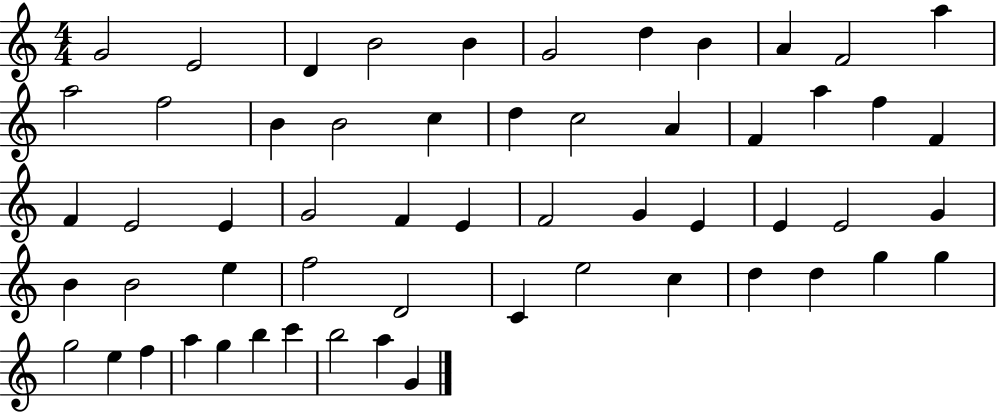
{
  \clef treble
  \numericTimeSignature
  \time 4/4
  \key c \major
  g'2 e'2 | d'4 b'2 b'4 | g'2 d''4 b'4 | a'4 f'2 a''4 | \break a''2 f''2 | b'4 b'2 c''4 | d''4 c''2 a'4 | f'4 a''4 f''4 f'4 | \break f'4 e'2 e'4 | g'2 f'4 e'4 | f'2 g'4 e'4 | e'4 e'2 g'4 | \break b'4 b'2 e''4 | f''2 d'2 | c'4 e''2 c''4 | d''4 d''4 g''4 g''4 | \break g''2 e''4 f''4 | a''4 g''4 b''4 c'''4 | b''2 a''4 g'4 | \bar "|."
}